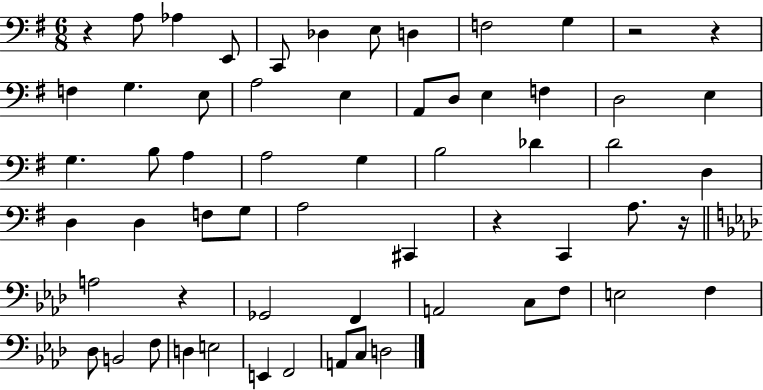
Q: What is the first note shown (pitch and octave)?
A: A3